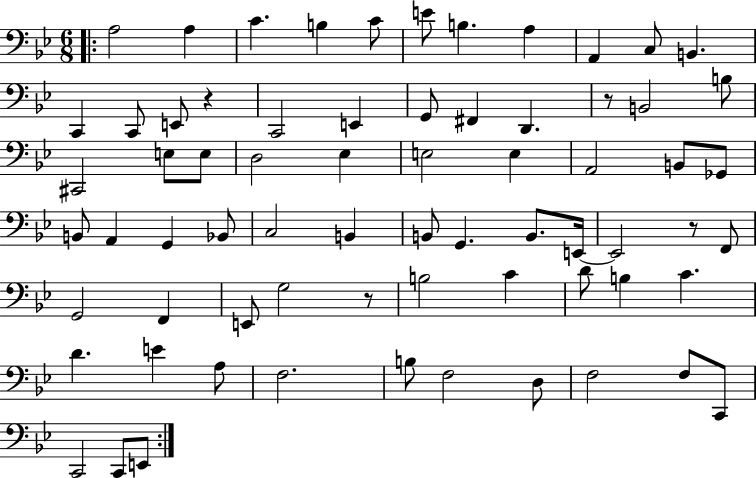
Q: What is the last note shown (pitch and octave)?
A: E2